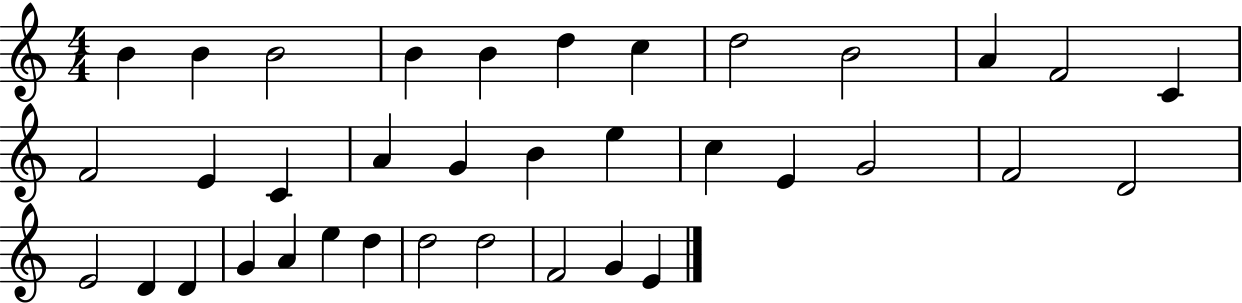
{
  \clef treble
  \numericTimeSignature
  \time 4/4
  \key c \major
  b'4 b'4 b'2 | b'4 b'4 d''4 c''4 | d''2 b'2 | a'4 f'2 c'4 | \break f'2 e'4 c'4 | a'4 g'4 b'4 e''4 | c''4 e'4 g'2 | f'2 d'2 | \break e'2 d'4 d'4 | g'4 a'4 e''4 d''4 | d''2 d''2 | f'2 g'4 e'4 | \break \bar "|."
}